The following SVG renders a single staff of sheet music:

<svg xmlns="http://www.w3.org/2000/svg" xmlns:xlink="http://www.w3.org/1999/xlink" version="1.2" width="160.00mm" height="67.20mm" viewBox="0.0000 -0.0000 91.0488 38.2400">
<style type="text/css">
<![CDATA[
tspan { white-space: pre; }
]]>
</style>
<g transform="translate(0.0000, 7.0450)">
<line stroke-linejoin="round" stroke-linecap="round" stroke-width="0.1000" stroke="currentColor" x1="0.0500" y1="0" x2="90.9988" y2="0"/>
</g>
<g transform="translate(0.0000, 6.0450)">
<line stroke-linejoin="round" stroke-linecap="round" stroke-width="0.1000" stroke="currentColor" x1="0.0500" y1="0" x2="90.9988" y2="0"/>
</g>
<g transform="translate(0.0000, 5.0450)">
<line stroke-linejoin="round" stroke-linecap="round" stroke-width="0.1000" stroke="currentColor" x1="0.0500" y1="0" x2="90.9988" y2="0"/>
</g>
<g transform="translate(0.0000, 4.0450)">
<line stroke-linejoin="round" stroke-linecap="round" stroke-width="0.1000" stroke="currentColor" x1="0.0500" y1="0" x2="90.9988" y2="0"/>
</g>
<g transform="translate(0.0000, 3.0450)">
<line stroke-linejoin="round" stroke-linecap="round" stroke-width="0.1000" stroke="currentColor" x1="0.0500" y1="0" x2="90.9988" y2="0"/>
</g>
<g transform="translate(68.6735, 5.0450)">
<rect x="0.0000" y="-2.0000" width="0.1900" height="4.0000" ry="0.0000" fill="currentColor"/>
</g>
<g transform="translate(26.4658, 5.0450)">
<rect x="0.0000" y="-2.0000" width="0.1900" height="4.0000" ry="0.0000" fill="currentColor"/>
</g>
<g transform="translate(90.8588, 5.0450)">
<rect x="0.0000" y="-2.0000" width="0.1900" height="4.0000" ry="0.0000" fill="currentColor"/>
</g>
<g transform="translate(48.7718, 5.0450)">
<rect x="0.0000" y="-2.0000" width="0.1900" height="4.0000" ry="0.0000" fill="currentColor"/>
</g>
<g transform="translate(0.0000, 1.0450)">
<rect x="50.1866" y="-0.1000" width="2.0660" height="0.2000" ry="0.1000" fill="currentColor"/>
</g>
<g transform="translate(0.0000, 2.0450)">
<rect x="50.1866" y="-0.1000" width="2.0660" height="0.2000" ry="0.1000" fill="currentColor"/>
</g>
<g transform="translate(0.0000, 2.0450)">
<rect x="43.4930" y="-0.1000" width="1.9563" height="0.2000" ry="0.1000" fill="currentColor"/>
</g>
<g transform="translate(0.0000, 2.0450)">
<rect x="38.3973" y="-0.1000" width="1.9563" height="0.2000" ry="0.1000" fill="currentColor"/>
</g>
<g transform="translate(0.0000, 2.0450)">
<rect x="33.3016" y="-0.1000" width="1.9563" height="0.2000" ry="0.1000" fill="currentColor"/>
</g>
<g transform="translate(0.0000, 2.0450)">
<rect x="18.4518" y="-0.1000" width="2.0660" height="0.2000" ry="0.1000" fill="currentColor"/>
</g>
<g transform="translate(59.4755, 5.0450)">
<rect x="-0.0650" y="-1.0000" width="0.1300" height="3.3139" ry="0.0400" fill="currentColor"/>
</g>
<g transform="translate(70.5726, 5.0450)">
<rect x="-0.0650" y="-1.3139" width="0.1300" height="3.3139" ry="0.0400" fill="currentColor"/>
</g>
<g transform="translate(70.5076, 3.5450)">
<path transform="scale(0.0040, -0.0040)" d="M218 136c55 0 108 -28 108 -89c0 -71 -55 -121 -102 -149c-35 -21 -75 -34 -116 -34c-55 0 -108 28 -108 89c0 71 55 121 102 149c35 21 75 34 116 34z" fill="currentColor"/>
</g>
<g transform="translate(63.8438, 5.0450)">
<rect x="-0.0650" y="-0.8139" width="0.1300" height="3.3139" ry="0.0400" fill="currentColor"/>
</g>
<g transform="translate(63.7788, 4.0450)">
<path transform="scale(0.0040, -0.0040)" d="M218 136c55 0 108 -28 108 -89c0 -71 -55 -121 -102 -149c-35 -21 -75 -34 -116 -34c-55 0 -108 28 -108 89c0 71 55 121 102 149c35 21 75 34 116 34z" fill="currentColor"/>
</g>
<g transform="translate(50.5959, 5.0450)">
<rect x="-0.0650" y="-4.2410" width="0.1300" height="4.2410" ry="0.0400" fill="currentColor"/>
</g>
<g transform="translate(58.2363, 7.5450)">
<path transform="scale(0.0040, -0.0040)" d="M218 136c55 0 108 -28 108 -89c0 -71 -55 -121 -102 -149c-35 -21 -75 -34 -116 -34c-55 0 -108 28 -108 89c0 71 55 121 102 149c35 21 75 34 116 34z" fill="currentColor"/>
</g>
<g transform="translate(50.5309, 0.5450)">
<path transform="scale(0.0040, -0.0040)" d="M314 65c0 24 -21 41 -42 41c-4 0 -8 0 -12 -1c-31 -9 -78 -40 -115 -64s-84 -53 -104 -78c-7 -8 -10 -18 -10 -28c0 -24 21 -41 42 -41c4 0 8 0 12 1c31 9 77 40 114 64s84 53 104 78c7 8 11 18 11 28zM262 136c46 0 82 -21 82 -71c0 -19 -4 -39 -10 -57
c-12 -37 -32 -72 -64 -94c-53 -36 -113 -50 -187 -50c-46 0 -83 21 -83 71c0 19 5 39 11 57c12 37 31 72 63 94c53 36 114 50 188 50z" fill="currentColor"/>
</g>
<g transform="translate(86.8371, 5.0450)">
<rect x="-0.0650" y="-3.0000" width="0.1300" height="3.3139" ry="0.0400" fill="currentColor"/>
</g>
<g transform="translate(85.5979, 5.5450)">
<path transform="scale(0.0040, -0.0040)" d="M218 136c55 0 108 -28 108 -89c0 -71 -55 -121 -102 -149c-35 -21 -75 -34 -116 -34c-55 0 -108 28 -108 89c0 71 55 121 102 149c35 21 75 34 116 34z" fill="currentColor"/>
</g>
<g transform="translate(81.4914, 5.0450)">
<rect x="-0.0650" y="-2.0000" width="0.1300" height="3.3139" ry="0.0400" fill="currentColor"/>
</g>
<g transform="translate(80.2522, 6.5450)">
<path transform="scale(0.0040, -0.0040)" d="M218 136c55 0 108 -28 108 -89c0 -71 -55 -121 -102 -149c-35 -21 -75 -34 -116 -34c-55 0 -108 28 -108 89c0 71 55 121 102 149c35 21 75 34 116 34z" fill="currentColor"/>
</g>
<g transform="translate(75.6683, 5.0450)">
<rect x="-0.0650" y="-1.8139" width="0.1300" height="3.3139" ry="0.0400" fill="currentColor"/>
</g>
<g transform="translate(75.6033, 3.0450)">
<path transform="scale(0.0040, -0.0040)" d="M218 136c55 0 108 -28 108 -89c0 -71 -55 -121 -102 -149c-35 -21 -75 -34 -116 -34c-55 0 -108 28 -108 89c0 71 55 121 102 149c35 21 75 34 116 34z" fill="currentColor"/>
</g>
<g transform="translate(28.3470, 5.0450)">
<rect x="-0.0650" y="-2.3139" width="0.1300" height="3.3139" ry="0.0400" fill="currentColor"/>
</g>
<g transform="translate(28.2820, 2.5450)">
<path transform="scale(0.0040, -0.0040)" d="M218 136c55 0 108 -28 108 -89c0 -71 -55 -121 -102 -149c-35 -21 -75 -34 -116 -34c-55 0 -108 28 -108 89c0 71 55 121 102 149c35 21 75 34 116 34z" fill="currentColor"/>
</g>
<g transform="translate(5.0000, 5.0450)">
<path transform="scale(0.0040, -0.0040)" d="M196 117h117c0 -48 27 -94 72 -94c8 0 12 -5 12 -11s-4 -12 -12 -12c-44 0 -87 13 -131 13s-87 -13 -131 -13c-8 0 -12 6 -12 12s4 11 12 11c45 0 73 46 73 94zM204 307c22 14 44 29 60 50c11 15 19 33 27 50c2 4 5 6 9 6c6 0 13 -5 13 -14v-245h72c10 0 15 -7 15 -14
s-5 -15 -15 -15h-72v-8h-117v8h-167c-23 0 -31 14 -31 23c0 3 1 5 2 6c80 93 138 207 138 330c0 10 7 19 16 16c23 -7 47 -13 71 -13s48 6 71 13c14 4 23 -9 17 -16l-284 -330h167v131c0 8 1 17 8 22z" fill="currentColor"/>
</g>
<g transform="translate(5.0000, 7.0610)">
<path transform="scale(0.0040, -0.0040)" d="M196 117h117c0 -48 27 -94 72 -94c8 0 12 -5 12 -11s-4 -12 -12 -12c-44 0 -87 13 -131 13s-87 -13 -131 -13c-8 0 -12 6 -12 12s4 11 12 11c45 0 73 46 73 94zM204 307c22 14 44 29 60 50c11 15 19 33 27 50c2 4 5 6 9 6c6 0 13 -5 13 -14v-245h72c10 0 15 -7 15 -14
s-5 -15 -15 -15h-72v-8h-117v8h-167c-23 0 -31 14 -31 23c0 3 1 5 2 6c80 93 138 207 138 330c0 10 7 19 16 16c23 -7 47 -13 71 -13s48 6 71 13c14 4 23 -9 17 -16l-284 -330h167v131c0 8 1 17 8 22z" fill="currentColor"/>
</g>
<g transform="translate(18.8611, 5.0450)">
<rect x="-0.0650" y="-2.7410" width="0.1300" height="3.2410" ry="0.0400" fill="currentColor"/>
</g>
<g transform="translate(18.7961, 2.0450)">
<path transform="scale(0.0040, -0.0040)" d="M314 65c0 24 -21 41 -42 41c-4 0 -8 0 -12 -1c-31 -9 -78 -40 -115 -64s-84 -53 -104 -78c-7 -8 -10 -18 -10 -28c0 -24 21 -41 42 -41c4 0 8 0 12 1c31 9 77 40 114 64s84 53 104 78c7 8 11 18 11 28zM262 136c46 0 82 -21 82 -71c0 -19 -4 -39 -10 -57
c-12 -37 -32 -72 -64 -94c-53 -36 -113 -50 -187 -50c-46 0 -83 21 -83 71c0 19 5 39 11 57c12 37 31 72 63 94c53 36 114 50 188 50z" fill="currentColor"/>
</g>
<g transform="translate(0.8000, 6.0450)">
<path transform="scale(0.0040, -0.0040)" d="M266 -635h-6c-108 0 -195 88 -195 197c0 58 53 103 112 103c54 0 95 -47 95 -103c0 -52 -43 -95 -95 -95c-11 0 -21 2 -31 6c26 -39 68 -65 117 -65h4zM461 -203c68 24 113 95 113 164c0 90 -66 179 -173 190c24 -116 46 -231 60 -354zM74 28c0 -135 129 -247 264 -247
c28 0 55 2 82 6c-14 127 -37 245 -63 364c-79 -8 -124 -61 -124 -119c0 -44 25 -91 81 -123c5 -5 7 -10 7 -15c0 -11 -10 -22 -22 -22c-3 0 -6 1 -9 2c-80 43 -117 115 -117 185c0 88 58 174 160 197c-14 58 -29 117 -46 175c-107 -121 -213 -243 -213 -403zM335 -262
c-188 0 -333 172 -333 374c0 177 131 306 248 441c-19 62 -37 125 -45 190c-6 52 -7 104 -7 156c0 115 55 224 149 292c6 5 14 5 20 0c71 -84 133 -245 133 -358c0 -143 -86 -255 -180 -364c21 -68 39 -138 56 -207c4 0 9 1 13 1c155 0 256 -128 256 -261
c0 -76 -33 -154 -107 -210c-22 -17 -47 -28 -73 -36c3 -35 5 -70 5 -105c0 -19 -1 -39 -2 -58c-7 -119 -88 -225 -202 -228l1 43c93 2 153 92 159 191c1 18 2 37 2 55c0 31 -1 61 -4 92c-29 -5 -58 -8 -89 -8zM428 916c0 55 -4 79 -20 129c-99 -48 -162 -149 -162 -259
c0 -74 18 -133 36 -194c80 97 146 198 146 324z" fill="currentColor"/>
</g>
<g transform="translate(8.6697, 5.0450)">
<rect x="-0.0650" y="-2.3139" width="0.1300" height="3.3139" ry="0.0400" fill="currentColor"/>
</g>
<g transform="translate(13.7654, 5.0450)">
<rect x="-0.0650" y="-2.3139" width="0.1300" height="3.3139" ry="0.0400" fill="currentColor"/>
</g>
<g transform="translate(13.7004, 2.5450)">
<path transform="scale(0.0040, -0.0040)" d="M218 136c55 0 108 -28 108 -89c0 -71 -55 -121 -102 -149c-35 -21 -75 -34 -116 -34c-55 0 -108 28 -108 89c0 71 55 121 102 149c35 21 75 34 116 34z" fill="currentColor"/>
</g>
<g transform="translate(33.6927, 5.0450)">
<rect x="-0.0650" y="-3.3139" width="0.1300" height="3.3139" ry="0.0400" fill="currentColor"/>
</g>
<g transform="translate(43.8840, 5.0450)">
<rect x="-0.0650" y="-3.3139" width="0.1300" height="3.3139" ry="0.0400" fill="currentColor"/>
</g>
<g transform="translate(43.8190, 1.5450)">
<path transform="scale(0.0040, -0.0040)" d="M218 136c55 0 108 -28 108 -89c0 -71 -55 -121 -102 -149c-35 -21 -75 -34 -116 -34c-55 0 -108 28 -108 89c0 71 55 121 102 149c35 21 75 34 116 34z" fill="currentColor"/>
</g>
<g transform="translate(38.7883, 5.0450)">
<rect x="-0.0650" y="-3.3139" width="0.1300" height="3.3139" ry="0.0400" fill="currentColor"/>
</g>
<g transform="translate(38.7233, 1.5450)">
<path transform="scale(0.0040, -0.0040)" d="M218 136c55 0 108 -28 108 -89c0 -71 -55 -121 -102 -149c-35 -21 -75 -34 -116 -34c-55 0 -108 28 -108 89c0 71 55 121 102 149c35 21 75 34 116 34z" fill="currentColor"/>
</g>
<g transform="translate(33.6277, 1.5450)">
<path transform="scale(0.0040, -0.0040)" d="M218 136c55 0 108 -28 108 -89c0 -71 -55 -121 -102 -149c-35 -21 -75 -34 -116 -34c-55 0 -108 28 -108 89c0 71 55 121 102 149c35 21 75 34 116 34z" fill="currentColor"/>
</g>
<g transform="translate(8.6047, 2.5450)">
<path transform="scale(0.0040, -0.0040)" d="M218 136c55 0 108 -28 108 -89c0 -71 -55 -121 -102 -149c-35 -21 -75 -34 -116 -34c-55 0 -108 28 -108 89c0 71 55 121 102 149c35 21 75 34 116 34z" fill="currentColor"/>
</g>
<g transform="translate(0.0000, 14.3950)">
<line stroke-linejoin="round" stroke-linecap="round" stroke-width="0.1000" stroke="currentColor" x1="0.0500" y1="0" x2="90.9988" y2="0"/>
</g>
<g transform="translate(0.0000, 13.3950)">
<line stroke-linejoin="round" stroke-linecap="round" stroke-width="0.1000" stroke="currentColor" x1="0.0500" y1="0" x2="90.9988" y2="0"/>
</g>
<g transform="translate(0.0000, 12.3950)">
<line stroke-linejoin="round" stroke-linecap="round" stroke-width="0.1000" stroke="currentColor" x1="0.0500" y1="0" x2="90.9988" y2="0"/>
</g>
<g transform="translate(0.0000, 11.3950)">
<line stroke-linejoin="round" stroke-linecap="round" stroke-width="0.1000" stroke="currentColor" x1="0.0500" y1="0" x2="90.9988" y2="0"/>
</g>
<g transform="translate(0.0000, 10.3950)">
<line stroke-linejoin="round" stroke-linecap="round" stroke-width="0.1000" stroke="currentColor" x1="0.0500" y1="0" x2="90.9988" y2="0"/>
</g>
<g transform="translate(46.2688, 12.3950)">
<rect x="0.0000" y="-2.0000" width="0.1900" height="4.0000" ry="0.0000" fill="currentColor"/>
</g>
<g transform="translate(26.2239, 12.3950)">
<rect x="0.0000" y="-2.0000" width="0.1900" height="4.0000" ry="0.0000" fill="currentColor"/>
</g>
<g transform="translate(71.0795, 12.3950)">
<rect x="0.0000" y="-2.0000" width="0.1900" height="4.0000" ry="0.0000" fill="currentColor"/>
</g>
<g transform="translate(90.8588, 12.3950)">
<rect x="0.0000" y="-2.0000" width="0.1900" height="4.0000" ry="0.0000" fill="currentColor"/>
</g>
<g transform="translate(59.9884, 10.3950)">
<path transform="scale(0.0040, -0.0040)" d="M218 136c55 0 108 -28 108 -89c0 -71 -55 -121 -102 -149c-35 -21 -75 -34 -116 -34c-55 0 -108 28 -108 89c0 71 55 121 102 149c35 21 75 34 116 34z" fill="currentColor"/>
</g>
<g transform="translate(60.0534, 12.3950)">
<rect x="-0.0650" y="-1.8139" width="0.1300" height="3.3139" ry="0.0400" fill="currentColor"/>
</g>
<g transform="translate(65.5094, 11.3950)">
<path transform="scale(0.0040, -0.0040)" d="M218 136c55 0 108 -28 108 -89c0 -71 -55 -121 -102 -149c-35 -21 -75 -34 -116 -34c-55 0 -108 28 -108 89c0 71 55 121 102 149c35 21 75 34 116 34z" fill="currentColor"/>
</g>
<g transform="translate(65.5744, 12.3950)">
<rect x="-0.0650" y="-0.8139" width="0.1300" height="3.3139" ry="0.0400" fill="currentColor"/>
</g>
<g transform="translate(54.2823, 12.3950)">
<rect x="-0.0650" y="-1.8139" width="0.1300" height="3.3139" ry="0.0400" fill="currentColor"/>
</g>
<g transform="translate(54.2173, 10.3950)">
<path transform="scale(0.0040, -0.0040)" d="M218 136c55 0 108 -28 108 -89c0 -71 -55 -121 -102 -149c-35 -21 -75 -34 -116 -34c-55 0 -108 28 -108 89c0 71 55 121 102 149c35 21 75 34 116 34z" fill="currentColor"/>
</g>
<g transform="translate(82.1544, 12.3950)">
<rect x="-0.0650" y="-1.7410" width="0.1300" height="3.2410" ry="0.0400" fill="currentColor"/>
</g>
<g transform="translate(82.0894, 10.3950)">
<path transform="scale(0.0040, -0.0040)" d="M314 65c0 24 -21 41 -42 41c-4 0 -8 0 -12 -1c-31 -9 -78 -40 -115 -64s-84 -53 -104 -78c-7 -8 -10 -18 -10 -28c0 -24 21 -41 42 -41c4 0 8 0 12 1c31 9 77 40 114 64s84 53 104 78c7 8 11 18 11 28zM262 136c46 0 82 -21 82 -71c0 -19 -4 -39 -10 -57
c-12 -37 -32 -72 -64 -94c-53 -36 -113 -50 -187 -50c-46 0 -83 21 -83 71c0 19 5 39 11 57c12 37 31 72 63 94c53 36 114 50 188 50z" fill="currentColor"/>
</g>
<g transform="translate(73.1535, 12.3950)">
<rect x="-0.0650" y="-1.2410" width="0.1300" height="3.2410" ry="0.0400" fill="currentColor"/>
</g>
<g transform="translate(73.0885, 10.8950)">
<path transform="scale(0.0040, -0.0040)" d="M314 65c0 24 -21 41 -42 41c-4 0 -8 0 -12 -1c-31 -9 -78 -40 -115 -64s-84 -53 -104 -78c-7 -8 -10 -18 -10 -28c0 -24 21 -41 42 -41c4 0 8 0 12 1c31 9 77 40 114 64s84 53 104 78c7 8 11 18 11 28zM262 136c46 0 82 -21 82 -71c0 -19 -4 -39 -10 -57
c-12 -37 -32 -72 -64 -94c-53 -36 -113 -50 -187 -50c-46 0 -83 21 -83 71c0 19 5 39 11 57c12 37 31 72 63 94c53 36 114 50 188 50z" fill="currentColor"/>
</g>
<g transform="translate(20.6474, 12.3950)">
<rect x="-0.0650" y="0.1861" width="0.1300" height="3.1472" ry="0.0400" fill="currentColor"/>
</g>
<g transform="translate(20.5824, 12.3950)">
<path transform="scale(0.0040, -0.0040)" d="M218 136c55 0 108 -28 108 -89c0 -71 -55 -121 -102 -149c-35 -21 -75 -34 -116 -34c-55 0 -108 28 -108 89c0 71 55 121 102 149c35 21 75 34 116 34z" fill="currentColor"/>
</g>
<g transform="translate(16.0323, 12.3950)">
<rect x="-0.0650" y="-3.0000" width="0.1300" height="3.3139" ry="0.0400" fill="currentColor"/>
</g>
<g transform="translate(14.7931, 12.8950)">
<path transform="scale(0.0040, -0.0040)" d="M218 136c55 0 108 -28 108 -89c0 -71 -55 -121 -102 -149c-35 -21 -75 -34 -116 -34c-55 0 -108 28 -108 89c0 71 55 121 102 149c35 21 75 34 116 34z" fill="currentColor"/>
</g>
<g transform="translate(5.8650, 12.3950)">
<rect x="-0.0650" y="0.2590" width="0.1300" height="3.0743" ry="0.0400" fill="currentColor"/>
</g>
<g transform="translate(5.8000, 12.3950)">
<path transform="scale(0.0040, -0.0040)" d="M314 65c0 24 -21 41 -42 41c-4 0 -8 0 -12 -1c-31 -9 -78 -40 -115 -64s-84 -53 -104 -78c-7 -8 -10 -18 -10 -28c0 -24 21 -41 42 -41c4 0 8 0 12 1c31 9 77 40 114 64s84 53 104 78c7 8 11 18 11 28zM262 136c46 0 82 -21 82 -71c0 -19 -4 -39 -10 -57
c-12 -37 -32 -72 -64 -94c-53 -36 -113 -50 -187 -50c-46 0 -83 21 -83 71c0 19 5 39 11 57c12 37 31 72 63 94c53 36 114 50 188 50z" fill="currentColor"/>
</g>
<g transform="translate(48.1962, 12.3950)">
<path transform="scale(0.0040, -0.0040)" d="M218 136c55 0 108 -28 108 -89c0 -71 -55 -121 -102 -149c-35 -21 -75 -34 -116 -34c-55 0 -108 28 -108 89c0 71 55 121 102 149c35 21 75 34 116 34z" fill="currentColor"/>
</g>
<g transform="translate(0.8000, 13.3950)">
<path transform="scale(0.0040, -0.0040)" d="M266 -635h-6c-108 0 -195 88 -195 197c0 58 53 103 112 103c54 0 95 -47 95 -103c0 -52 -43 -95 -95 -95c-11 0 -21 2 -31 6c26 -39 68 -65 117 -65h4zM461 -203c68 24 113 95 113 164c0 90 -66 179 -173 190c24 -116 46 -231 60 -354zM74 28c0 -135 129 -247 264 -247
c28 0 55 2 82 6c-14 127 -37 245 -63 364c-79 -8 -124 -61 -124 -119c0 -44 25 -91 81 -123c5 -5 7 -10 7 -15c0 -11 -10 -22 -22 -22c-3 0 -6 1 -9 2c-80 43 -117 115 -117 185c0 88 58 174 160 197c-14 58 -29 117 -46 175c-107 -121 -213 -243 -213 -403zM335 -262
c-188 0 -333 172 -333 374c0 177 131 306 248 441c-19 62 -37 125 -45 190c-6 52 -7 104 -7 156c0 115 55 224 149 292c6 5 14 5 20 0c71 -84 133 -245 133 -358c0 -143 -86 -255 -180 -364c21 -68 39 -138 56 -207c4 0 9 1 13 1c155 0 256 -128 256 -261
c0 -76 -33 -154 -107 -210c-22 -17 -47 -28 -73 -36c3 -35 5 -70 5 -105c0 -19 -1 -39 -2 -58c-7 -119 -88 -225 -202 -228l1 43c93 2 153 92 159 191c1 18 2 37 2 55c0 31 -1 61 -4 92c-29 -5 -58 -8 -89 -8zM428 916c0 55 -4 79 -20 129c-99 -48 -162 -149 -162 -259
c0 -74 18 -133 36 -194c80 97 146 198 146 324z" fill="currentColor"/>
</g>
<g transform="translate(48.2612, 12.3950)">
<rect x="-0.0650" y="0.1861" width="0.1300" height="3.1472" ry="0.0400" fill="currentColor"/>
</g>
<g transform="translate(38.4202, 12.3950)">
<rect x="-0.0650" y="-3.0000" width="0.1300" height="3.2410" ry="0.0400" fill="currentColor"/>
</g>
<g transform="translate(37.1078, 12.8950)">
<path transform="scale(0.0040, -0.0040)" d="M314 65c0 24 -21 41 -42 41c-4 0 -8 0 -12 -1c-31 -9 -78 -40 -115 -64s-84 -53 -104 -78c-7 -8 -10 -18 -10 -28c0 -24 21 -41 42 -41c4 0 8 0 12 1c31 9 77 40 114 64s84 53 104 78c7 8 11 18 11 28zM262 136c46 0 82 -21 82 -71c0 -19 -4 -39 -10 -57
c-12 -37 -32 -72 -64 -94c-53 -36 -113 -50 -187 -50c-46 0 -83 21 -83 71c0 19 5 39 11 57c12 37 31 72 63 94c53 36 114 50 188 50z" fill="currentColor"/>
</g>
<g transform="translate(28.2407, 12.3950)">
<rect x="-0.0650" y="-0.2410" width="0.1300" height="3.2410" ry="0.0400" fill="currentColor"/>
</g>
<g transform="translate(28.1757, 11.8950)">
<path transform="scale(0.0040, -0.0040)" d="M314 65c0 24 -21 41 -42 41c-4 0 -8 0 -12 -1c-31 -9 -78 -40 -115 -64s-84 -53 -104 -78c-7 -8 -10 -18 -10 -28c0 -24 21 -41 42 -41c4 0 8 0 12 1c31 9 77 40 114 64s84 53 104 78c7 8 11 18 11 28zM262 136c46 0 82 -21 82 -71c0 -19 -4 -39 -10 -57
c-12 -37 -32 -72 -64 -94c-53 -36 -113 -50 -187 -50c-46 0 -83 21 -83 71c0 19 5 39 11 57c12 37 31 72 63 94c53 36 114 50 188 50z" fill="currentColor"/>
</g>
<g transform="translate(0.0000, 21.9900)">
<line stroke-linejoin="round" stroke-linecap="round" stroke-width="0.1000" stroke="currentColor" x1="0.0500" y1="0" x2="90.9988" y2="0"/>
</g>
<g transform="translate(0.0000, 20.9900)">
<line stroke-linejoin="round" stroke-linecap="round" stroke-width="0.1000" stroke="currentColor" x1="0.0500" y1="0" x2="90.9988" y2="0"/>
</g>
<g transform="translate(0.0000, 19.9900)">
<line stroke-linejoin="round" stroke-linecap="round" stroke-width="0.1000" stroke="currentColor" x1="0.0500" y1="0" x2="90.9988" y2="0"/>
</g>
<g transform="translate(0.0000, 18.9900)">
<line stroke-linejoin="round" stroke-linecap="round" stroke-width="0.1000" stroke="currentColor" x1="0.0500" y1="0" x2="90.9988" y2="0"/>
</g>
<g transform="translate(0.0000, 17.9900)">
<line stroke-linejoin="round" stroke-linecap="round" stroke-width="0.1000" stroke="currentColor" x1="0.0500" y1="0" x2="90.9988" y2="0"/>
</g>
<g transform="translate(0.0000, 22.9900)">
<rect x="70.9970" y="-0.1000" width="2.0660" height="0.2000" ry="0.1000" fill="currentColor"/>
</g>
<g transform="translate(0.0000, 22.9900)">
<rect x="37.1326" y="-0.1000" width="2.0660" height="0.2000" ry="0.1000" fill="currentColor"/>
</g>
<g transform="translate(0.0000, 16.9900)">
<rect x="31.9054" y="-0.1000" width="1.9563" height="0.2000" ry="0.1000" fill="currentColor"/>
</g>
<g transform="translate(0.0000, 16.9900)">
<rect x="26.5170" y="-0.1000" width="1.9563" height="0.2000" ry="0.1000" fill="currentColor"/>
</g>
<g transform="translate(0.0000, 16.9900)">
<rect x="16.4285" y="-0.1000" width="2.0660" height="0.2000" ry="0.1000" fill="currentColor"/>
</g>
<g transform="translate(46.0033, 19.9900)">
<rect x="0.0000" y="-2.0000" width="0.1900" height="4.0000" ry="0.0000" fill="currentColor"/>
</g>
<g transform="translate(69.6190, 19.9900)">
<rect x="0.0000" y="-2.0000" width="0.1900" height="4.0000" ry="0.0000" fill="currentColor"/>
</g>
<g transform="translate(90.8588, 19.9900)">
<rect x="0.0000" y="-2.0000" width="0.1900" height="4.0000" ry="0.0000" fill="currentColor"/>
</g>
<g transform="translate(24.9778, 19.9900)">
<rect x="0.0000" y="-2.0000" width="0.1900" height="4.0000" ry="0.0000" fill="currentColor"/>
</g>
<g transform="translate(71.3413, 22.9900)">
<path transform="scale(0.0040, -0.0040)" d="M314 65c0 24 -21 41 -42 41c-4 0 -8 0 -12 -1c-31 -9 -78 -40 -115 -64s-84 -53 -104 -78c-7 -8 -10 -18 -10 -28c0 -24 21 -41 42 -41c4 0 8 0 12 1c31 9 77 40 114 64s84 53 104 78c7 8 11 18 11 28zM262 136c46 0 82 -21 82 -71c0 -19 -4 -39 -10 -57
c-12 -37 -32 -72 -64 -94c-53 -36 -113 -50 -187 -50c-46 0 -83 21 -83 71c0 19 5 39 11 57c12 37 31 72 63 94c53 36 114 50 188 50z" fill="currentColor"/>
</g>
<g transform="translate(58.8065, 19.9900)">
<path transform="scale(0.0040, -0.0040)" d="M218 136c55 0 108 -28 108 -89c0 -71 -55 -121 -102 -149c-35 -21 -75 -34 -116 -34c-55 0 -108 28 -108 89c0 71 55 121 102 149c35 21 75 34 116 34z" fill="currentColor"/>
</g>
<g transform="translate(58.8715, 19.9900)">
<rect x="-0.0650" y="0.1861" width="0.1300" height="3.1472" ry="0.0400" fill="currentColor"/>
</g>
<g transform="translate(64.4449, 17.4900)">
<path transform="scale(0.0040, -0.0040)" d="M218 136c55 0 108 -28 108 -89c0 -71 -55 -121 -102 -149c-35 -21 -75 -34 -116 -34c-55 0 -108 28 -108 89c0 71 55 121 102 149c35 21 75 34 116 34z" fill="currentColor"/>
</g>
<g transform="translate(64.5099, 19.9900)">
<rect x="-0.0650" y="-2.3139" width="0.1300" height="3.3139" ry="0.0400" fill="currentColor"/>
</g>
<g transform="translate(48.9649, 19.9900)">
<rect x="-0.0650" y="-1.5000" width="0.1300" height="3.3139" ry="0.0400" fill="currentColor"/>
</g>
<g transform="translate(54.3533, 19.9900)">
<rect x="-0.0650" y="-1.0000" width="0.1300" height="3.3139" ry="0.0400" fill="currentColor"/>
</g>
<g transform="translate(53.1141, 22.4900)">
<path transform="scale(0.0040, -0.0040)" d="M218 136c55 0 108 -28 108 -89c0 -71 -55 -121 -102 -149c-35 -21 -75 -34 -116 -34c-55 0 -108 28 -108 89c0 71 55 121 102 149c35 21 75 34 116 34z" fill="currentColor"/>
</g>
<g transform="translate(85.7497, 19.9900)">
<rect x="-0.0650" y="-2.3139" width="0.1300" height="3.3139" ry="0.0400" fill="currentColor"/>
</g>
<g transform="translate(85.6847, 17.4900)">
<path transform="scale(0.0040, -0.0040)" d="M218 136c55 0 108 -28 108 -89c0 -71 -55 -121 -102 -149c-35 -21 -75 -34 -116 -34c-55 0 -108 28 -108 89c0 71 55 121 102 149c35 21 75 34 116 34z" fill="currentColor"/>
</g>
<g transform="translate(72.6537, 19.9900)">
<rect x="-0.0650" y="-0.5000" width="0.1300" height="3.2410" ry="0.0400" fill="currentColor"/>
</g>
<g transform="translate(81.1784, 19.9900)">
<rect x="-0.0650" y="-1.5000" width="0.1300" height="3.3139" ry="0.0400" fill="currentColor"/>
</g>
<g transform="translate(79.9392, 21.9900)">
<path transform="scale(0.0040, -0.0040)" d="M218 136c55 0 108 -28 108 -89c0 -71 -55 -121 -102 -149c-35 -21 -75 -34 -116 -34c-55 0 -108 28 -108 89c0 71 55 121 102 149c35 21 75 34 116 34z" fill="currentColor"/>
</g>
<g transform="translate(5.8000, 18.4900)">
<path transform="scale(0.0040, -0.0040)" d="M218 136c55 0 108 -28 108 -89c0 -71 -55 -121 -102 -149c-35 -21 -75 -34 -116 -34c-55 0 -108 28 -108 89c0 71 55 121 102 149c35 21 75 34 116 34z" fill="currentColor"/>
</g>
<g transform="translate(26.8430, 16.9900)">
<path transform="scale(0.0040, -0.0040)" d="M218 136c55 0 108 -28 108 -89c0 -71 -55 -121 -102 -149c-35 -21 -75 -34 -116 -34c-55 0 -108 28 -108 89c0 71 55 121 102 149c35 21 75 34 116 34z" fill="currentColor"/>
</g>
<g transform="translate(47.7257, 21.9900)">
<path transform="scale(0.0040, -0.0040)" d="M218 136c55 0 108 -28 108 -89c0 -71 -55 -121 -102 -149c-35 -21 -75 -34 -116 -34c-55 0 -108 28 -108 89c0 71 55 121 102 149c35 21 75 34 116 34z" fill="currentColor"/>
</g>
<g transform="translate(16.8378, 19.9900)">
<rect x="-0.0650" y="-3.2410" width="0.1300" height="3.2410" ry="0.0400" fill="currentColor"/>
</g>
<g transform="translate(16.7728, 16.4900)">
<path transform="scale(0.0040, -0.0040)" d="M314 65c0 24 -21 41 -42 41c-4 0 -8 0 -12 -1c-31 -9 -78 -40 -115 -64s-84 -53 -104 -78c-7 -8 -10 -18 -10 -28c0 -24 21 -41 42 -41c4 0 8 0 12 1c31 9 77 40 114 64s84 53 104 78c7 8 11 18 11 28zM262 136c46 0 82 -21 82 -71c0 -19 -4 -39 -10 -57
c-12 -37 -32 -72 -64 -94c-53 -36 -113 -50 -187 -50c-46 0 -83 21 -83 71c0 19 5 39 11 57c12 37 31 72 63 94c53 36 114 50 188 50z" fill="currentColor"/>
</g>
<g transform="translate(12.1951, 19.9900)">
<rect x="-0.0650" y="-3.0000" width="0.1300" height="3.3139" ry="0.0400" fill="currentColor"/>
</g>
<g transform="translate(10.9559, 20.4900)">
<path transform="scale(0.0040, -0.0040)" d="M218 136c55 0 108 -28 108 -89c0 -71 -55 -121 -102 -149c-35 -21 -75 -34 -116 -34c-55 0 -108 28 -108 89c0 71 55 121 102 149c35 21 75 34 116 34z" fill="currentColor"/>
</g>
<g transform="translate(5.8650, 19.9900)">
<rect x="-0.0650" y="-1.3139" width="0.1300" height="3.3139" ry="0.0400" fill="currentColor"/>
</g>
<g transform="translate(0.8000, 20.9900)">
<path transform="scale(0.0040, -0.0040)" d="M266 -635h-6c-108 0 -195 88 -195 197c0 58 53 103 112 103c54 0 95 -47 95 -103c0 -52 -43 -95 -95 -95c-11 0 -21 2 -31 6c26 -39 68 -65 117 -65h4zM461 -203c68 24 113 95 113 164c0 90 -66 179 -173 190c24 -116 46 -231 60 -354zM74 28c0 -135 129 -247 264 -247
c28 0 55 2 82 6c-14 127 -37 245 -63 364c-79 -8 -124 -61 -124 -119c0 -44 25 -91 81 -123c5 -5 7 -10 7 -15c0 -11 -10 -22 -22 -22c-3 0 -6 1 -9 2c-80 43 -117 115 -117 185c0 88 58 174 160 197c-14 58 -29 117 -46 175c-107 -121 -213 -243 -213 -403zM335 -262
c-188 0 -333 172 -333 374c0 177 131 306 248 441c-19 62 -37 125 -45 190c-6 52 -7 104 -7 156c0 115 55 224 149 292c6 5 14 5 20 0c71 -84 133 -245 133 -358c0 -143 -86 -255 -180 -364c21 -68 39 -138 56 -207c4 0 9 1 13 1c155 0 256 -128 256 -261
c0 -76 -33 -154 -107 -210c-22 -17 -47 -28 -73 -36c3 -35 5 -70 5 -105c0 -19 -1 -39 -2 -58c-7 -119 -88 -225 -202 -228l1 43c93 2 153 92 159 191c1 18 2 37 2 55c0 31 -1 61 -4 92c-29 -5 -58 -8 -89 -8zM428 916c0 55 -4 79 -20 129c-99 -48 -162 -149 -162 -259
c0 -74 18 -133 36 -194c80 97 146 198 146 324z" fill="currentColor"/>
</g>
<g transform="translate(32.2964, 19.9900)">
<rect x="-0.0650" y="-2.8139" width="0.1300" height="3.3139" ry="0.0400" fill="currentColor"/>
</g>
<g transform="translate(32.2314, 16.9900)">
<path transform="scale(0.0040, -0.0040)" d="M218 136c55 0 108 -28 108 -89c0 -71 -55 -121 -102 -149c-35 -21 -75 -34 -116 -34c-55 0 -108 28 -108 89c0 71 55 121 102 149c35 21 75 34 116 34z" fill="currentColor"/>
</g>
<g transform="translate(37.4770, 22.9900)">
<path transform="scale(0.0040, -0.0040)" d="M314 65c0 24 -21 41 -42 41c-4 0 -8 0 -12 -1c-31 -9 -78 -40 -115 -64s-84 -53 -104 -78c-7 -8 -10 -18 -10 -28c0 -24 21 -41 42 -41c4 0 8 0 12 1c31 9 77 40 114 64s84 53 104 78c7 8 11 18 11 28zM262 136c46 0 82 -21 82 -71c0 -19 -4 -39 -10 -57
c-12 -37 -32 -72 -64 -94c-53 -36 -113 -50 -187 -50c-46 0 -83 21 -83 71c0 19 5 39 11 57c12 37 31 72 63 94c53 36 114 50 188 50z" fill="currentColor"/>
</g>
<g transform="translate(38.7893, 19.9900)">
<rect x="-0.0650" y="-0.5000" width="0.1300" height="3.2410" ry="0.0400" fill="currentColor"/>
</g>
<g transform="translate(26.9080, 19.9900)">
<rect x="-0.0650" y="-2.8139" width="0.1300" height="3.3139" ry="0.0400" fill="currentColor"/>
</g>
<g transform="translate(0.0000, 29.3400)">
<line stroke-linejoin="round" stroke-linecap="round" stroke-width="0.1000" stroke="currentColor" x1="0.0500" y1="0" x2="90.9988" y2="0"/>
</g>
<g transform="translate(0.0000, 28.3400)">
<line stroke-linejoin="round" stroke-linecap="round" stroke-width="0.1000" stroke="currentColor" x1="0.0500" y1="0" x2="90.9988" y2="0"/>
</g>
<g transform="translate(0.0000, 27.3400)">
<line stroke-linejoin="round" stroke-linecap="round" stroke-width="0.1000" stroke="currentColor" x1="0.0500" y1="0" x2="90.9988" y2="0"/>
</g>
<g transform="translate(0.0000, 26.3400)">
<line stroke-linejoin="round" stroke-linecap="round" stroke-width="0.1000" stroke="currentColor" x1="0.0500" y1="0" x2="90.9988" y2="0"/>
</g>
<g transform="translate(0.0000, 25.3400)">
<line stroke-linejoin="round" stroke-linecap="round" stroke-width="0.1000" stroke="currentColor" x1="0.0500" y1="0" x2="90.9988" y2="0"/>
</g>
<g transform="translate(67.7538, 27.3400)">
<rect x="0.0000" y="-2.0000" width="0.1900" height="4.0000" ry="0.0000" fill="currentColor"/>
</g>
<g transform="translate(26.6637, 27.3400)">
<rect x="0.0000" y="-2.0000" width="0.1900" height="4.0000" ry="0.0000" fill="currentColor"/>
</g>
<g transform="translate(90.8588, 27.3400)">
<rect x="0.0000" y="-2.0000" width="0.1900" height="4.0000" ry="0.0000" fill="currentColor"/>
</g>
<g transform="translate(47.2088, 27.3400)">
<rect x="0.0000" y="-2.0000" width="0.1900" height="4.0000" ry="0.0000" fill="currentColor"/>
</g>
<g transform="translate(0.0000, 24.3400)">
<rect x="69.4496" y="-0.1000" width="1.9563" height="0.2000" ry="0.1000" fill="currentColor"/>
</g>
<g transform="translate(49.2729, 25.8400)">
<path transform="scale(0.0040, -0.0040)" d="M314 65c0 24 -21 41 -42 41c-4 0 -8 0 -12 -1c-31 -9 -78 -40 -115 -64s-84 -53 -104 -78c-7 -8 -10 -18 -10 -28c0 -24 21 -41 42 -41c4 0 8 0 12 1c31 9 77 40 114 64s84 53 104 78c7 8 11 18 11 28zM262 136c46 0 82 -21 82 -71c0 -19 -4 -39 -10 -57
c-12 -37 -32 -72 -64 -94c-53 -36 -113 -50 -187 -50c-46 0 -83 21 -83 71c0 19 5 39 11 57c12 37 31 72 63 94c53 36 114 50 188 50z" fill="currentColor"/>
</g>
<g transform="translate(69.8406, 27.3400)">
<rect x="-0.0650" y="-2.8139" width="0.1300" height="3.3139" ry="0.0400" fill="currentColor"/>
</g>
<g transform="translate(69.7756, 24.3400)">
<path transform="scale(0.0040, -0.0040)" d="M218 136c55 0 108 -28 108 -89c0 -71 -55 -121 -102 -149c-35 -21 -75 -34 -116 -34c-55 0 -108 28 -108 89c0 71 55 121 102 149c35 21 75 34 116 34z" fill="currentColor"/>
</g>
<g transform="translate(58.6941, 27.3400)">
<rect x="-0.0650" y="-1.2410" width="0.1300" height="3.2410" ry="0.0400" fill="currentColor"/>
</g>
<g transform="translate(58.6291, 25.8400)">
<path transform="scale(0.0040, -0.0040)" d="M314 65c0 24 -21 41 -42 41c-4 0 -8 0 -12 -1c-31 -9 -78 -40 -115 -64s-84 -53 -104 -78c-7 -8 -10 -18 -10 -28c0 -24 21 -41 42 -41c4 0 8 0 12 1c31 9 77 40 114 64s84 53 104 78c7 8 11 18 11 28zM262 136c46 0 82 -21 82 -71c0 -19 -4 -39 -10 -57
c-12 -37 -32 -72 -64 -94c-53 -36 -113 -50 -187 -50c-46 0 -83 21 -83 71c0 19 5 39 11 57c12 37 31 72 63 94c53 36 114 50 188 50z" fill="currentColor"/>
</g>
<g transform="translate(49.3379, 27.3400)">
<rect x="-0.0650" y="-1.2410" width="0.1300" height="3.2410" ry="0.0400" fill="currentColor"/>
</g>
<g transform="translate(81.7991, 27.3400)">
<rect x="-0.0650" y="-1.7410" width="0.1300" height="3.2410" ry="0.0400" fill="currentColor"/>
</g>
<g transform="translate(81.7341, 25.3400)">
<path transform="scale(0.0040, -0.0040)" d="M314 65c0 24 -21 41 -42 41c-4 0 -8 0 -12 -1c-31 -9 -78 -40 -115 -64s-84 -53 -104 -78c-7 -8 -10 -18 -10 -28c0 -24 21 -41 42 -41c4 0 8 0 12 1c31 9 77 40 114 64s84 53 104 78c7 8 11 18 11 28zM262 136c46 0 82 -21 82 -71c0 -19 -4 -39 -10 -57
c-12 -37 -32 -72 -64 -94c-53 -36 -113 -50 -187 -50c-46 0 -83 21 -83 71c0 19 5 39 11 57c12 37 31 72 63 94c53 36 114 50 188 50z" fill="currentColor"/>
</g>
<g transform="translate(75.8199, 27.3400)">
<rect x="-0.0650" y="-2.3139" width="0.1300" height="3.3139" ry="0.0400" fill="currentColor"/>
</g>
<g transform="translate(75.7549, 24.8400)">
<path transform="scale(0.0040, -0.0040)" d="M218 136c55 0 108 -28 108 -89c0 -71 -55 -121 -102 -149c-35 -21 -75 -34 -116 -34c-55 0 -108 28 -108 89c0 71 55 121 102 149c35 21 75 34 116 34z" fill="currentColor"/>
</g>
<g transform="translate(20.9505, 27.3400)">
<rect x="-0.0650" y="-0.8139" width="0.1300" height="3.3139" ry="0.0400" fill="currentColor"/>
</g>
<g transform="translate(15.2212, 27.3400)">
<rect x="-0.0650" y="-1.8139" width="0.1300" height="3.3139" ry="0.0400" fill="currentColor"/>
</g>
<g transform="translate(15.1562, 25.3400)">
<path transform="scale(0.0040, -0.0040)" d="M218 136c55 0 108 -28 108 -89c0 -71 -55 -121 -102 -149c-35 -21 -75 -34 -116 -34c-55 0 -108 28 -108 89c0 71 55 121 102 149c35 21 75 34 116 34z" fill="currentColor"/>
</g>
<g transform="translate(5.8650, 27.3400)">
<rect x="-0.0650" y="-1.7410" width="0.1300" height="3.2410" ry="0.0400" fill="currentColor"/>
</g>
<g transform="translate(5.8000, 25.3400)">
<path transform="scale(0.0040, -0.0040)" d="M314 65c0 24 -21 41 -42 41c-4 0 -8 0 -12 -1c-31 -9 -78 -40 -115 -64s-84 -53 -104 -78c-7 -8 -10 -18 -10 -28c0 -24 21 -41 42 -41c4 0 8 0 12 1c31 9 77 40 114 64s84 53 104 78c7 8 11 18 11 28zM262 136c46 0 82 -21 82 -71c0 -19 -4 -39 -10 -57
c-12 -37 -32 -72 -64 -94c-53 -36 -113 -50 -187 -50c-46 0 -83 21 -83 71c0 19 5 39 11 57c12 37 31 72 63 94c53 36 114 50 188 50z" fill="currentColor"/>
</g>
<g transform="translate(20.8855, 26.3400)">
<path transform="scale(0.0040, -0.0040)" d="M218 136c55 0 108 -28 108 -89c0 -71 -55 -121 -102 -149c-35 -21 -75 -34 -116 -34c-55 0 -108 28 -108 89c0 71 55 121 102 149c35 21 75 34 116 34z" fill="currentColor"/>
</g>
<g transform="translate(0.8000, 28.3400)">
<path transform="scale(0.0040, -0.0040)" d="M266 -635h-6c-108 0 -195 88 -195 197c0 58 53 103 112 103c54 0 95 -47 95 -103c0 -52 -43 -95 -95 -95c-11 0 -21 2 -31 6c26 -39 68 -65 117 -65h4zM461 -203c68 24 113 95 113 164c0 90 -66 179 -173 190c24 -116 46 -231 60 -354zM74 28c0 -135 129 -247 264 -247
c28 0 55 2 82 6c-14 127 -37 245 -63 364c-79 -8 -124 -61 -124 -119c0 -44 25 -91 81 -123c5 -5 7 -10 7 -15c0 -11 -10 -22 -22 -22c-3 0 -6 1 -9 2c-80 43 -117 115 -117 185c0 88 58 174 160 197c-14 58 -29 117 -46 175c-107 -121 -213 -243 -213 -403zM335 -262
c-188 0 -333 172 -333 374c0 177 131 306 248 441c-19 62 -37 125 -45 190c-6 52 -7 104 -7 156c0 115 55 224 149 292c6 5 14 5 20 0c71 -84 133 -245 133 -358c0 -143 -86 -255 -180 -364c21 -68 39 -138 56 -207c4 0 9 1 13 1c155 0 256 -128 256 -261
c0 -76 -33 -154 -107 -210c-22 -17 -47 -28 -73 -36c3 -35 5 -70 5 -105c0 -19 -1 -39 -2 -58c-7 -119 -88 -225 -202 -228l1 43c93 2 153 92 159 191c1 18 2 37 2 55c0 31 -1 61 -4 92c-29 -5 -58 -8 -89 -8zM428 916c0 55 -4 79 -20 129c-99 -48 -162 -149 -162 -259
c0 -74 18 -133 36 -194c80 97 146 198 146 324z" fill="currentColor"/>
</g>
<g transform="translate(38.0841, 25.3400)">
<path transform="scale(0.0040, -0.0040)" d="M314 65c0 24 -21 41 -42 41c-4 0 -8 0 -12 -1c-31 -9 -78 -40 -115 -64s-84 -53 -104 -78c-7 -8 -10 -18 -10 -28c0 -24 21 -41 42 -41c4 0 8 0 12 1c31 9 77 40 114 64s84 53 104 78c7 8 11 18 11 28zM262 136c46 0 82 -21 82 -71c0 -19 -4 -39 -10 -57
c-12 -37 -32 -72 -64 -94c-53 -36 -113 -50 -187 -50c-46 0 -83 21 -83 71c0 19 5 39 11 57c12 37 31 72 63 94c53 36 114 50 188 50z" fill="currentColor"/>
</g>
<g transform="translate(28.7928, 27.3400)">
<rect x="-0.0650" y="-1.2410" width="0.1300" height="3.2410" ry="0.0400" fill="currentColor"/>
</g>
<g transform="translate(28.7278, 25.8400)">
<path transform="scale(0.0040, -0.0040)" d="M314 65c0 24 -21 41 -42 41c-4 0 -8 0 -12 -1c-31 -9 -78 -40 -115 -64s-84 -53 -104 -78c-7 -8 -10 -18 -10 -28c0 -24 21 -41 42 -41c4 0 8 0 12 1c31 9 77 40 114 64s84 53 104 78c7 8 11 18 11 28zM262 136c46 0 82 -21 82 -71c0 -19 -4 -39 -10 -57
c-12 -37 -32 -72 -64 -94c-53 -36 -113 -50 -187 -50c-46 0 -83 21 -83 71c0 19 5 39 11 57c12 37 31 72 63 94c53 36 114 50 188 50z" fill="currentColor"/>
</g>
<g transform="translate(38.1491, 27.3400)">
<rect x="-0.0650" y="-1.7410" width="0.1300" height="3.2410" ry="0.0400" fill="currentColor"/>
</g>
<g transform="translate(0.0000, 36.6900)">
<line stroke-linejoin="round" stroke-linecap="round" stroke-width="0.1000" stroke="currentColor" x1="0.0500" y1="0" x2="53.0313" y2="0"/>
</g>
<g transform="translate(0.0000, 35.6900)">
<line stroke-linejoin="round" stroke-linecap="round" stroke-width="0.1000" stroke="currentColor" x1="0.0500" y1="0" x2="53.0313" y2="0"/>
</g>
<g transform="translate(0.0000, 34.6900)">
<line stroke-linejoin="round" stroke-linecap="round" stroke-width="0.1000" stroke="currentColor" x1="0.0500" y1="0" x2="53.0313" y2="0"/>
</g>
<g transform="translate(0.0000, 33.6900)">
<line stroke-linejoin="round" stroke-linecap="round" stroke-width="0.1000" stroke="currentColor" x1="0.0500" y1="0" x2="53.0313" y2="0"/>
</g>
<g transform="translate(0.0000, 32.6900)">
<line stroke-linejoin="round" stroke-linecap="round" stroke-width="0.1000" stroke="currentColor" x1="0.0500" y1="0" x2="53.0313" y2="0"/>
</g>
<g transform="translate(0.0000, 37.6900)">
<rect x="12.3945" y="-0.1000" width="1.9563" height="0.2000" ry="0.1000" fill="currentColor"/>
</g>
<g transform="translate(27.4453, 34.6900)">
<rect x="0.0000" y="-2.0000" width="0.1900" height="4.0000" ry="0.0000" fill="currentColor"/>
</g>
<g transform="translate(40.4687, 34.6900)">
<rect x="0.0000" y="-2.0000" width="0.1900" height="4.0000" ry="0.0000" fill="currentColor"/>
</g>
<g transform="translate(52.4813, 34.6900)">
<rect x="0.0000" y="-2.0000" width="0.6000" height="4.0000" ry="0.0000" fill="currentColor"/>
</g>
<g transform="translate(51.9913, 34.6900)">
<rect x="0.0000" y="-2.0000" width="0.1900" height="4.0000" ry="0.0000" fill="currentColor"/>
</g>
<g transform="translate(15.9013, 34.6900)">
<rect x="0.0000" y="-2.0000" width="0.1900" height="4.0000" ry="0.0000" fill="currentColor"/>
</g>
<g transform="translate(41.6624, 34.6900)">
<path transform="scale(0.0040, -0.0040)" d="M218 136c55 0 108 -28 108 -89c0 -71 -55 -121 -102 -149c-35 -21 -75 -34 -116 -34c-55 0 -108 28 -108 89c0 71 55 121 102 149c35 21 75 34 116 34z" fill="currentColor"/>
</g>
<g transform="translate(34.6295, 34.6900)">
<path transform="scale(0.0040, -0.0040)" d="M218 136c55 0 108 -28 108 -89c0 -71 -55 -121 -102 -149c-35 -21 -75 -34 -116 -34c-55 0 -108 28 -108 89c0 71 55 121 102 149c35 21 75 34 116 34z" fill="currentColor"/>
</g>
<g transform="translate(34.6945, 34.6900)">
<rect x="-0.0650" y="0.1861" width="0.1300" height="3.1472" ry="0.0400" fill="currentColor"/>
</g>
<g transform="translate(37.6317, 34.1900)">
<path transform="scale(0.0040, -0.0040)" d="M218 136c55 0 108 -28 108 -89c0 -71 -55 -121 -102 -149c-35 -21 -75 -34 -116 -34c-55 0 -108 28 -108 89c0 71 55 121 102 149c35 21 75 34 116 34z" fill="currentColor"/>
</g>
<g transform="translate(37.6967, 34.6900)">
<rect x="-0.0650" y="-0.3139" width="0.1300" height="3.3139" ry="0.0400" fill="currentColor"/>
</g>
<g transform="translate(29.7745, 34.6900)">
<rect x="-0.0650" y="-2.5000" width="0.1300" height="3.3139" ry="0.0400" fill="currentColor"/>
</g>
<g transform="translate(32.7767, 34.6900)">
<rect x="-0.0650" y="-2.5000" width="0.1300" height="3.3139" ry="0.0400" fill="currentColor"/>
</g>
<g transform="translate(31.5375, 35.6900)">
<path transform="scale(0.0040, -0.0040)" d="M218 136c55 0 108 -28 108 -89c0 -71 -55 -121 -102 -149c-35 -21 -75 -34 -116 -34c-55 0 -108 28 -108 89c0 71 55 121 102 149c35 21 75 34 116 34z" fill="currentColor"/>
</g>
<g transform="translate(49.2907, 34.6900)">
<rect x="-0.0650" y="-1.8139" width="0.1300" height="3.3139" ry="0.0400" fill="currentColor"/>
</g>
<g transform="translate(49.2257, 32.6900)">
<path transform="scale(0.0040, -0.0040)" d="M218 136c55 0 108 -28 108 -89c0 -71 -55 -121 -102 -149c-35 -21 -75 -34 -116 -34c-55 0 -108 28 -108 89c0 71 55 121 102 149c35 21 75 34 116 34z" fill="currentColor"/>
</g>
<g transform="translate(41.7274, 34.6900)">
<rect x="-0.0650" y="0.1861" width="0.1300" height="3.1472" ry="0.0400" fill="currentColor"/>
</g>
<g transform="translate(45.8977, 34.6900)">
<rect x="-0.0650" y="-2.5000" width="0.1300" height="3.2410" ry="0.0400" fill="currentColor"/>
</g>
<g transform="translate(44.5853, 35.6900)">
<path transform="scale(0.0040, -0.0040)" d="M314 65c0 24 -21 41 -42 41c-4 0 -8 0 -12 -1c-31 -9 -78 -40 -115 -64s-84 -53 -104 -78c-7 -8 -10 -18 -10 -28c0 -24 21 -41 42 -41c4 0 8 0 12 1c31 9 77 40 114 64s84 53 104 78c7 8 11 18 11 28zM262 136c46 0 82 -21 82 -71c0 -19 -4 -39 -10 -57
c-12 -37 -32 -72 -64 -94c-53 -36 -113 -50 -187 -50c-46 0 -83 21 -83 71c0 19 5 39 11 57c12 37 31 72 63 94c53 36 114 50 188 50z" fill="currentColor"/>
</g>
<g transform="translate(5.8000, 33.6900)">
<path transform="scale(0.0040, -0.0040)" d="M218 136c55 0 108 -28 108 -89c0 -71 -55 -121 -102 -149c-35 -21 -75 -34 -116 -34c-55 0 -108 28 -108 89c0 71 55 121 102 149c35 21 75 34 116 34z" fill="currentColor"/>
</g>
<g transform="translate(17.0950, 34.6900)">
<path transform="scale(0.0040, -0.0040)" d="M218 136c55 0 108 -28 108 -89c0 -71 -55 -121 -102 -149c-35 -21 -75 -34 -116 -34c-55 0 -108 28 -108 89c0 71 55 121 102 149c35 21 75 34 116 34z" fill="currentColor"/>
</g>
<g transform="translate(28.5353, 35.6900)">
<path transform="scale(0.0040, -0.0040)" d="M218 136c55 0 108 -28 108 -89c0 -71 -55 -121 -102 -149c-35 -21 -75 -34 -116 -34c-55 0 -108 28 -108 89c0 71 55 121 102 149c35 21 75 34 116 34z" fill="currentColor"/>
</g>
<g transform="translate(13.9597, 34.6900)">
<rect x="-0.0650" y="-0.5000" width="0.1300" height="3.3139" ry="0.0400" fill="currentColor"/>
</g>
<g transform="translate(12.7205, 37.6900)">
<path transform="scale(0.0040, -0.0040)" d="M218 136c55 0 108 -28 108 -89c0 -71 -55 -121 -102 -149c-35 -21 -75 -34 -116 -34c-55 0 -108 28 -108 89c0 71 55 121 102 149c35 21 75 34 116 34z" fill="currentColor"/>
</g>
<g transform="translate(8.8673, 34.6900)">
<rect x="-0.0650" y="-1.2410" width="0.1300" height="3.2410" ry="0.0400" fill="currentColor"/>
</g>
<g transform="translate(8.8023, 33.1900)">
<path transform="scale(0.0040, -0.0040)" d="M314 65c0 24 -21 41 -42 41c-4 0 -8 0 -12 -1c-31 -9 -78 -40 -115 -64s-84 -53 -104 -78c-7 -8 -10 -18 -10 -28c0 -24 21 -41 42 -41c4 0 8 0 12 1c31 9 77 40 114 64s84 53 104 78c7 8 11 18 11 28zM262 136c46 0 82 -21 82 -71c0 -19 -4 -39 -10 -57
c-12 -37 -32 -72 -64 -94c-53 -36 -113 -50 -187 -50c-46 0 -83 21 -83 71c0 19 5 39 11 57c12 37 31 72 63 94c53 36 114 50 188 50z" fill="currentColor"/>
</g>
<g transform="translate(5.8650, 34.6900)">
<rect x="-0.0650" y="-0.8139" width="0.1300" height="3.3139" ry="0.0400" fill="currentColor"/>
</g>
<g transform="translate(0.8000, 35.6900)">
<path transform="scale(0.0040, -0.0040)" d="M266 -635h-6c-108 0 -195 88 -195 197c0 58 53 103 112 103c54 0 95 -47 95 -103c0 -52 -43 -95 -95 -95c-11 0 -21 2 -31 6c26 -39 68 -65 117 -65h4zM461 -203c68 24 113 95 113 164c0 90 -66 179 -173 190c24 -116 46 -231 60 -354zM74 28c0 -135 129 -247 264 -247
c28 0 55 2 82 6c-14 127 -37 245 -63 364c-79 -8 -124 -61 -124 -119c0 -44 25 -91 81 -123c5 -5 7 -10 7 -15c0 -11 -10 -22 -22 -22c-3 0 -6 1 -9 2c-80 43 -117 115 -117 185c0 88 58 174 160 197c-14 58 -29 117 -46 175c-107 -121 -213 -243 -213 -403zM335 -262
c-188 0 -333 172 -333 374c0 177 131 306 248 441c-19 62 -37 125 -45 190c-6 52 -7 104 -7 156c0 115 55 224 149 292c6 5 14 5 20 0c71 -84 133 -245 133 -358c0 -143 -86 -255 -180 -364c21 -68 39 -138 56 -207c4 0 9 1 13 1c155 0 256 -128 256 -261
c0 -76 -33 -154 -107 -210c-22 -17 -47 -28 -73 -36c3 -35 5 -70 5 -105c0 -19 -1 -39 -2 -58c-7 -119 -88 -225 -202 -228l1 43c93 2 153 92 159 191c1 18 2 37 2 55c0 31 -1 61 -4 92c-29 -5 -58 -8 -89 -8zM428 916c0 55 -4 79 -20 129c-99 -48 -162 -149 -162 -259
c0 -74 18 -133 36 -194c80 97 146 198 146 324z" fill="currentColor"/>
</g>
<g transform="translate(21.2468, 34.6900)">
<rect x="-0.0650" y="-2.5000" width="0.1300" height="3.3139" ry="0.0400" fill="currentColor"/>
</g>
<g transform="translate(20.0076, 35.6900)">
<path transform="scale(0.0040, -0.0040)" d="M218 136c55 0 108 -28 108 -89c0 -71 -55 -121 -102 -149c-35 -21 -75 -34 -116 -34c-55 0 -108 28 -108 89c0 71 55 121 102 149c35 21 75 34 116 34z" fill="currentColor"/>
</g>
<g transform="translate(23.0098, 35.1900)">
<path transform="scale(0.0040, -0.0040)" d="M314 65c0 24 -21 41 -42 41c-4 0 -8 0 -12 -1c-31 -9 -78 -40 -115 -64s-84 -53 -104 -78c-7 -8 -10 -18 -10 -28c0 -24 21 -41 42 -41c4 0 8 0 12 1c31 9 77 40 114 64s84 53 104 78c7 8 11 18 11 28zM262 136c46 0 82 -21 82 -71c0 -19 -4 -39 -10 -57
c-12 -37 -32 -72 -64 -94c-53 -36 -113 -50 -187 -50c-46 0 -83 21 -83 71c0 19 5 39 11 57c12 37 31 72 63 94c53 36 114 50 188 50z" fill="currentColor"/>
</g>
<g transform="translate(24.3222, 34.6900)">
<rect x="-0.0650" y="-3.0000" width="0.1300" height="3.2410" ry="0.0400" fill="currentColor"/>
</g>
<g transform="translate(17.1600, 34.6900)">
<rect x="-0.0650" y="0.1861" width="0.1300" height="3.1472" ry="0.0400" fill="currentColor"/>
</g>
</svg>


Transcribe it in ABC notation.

X:1
T:
M:4/4
L:1/8
K:C
g2 g2 a4 | g2 b2 b2 b2 | d'4 D2 d2 | e2 f2 F2 A2 |
B4 A2 B2 | c4 A4 | B2 f2 f2 d2 | e4 f4 |
e2 A2 b4 | a2 a2 C4 | E2 D2 B2 g2 | C4 E2 g2 |
f4 f2 d2 | e4 f4 | e4 e4 | a2 g2 f4 |
d2 e4 C2 | B2 G2 A4 | G2 G2 B2 c2 | B2 G4 f2 |]